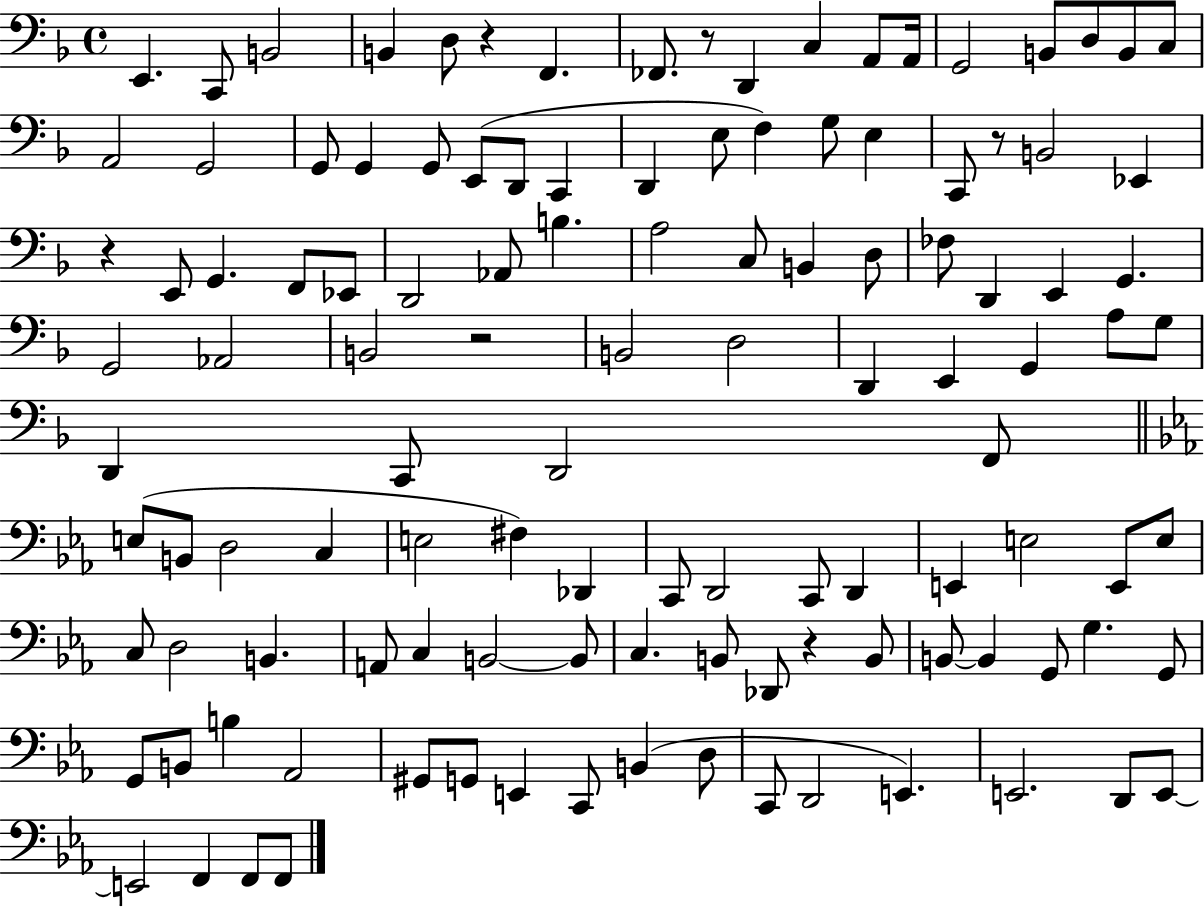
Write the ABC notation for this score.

X:1
T:
M:C
L:1/8
K:F clef=bass
E,,3 C,, =B,,4 | =B,,2 D, z2 F,,3 | _F,,3/2 z D,,2 C,2 A,, A,,/2 | G,,4 =B,, D, =B,, C, |
A,,4 G,,4 | G,, G,,2 G,, (E,, D,, C,,2 | D,,2 E, F,2) G, E,2 | C,, z =B,,4 _E,,2 |
z2 E,, G,,3 F,, _E,, | D,,4 _A,, =B,3 | A,4 C, =B,,2 D, | _F, D,,2 E,,2 G,,3 |
G,,4 _A,,4 | =B,,4 z4 | =B,,4 D,4 | D,,2 E,,2 G,,2 A, G, |
D,,2 C,, D,,4 F,, ||
K:Eb clef=bass
(=E, =B,, D,4 C,2 | =E,4 ^F,2) _D,,2 | C,, D,,4 C,, D,,2 | =E,,2 =E,4 =E,, =E, |
C, D,4 =B,,3 | =A,, C,2 =B,,4- =B,, | C,3 =B,, _D,, z2 =B,, | =B,,- =B,,2 G,, G,3 G,, |
G,, =B,, =B,2 A,,4 | ^G,, =G,, =E,,2 C,, (=B,,2 D, | C,, D,,4 =E,,3) | =E,,6 D,, =E,,- |
=E,,4 F,,2 F,, F,, |]